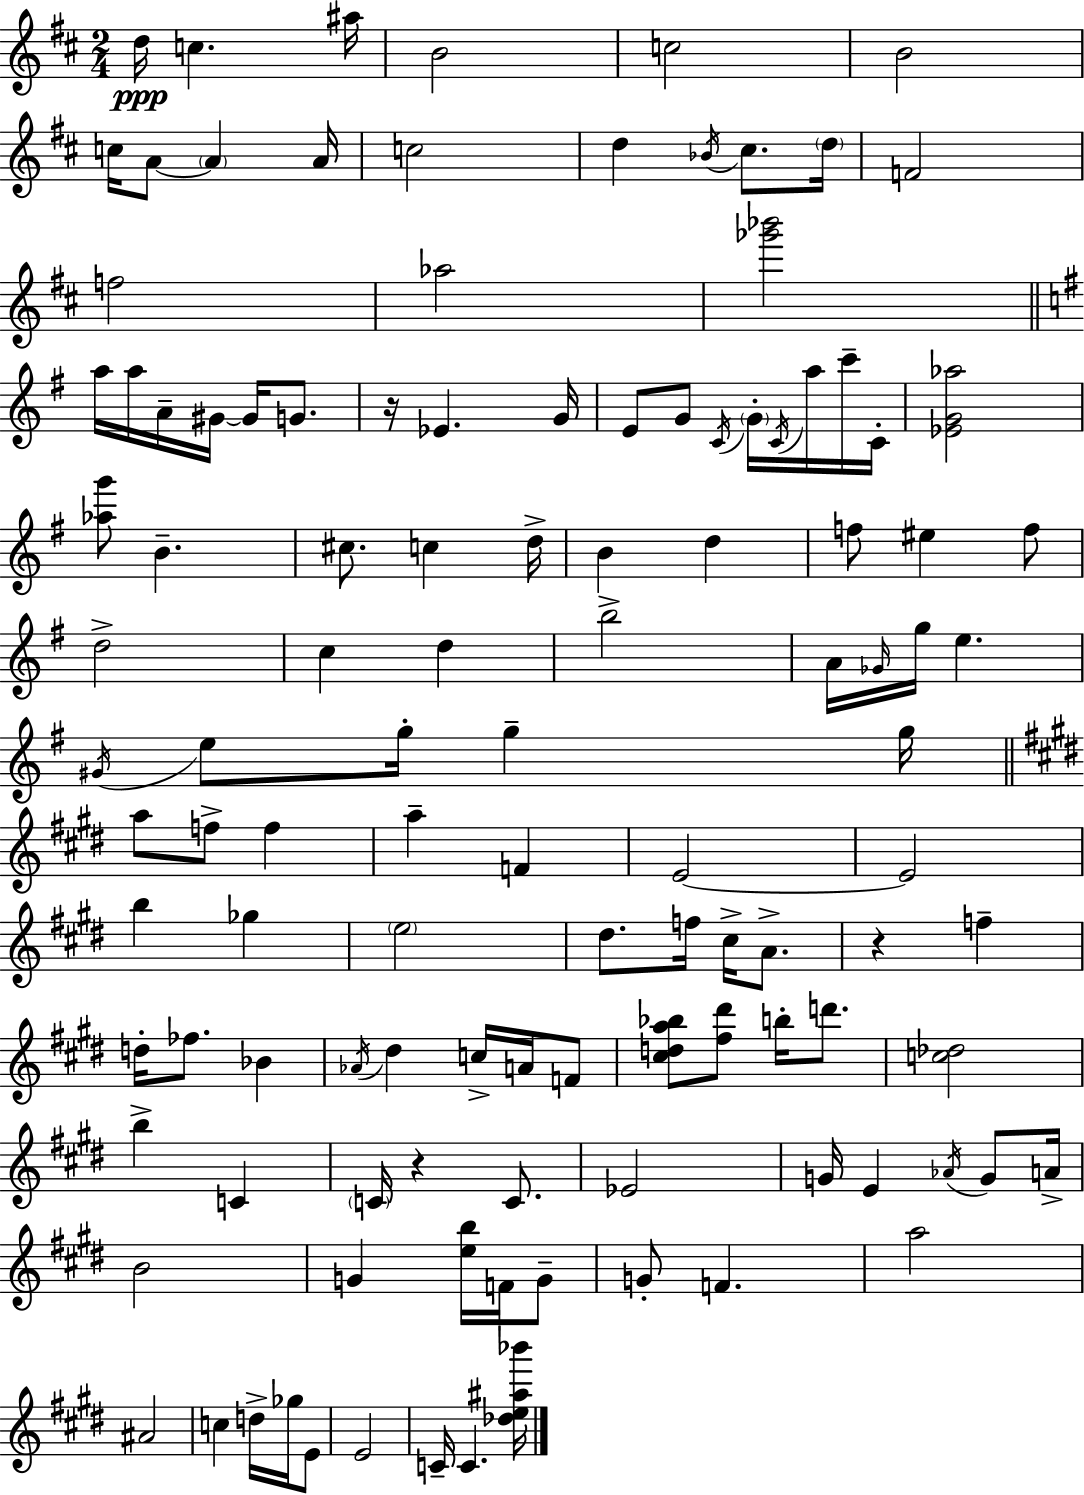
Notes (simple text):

D5/s C5/q. A#5/s B4/h C5/h B4/h C5/s A4/e A4/q A4/s C5/h D5/q {Bb4/s} C#5/e. D5/s F4/h F5/h Ab5/h [Gb6,Bb6]/h A5/s A5/s A4/s G#4/s G#4/s G4/e. R/s Eb4/q. G4/s E4/e G4/e {C4/s} G4/s {C4/s} A5/s C6/s C4/s [Eb4,G4,Ab5]/h [Ab5,G6]/e B4/q. C#5/e. C5/q D5/s B4/q D5/q F5/e E#5/q F5/e D5/h C5/q D5/q B5/h A4/s {Gb4/s} G5/s E5/q. {G#4/s} E5/e G5/s G5/q G5/s A5/e F5/e F5/q A5/q F4/q E4/h E4/h B5/q Gb5/q E5/h D#5/e. F5/s C#5/s A4/e. R/q F5/q D5/s Fb5/e. Bb4/q {Ab4/s} D#5/q C5/s A4/s F4/e [C#5,D5,A5,Bb5]/e [F#5,D#6]/e B5/s D6/e. [C5,Db5]/h B5/q C4/q C4/s R/q C4/e. Eb4/h G4/s E4/q {Ab4/s} G4/e A4/s B4/h G4/q [E5,B5]/s F4/s G4/e G4/e F4/q. A5/h A#4/h C5/q D5/s Gb5/s E4/e E4/h C4/s C4/q. [Db5,E5,A#5,Bb6]/s